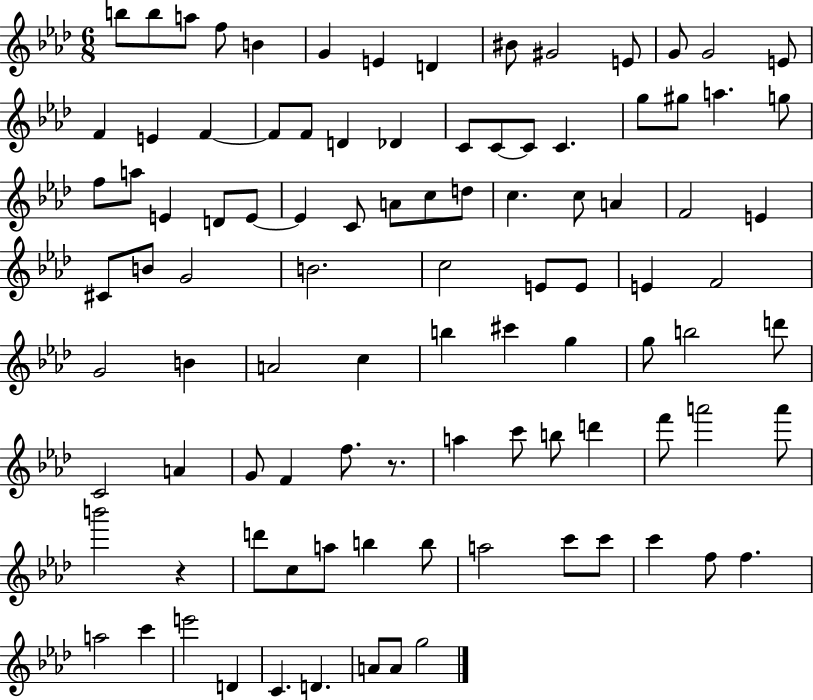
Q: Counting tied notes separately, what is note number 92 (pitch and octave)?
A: C4